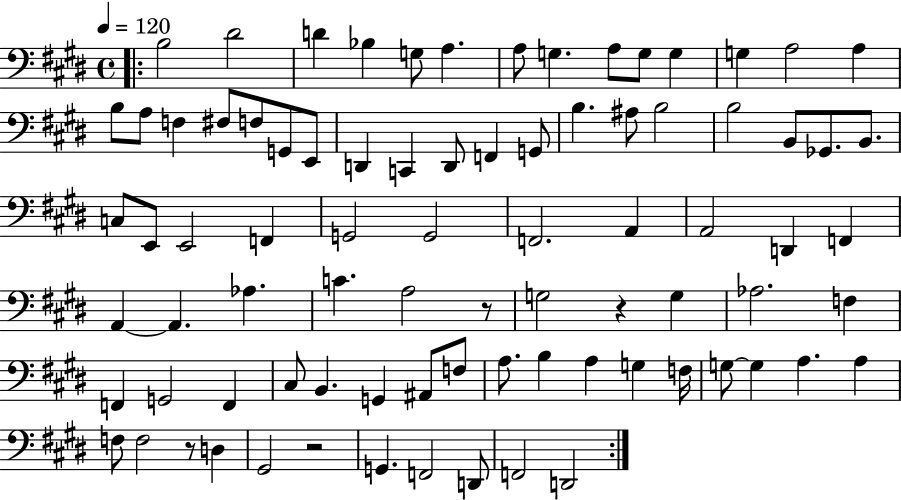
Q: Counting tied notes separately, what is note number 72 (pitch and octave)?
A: F3